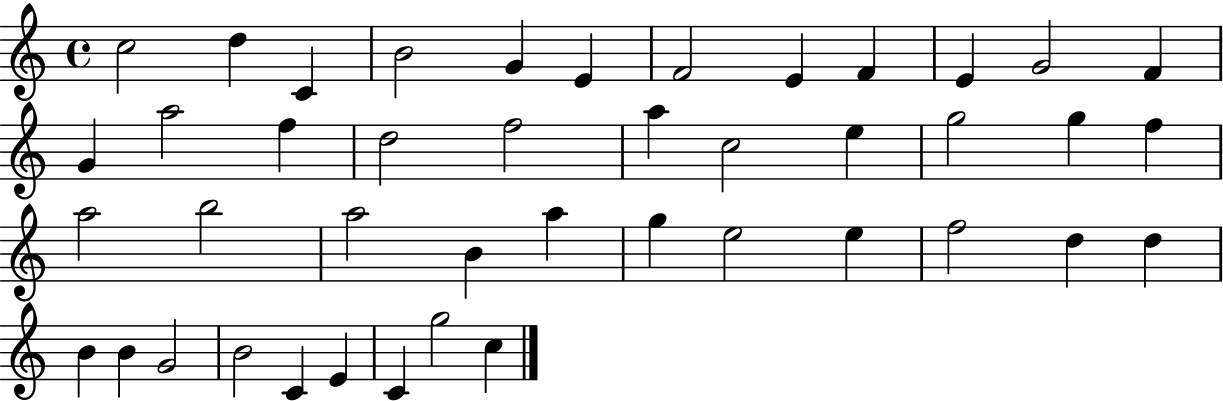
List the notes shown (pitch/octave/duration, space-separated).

C5/h D5/q C4/q B4/h G4/q E4/q F4/h E4/q F4/q E4/q G4/h F4/q G4/q A5/h F5/q D5/h F5/h A5/q C5/h E5/q G5/h G5/q F5/q A5/h B5/h A5/h B4/q A5/q G5/q E5/h E5/q F5/h D5/q D5/q B4/q B4/q G4/h B4/h C4/q E4/q C4/q G5/h C5/q